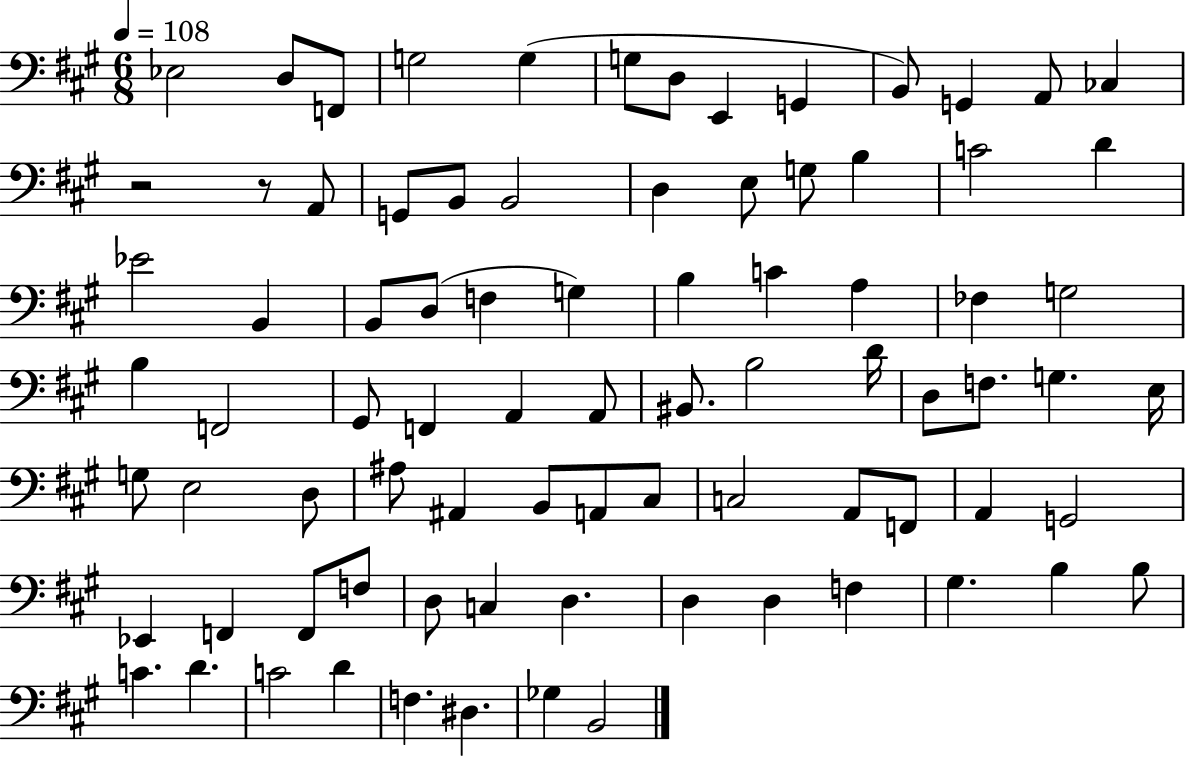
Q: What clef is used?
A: bass